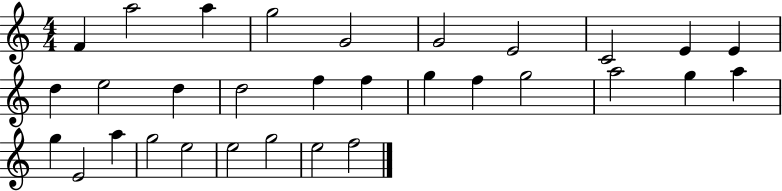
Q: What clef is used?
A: treble